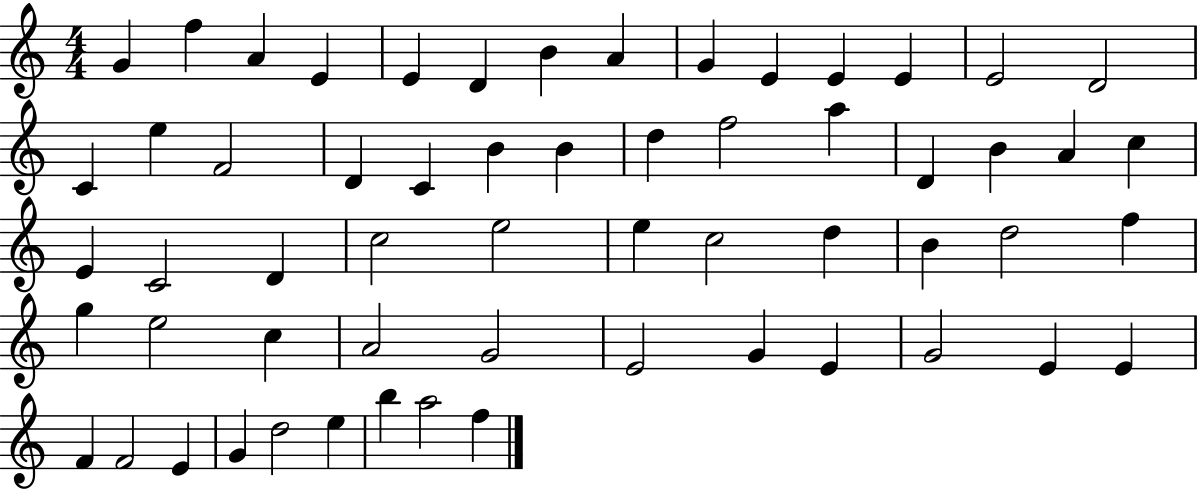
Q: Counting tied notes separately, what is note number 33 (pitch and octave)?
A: E5